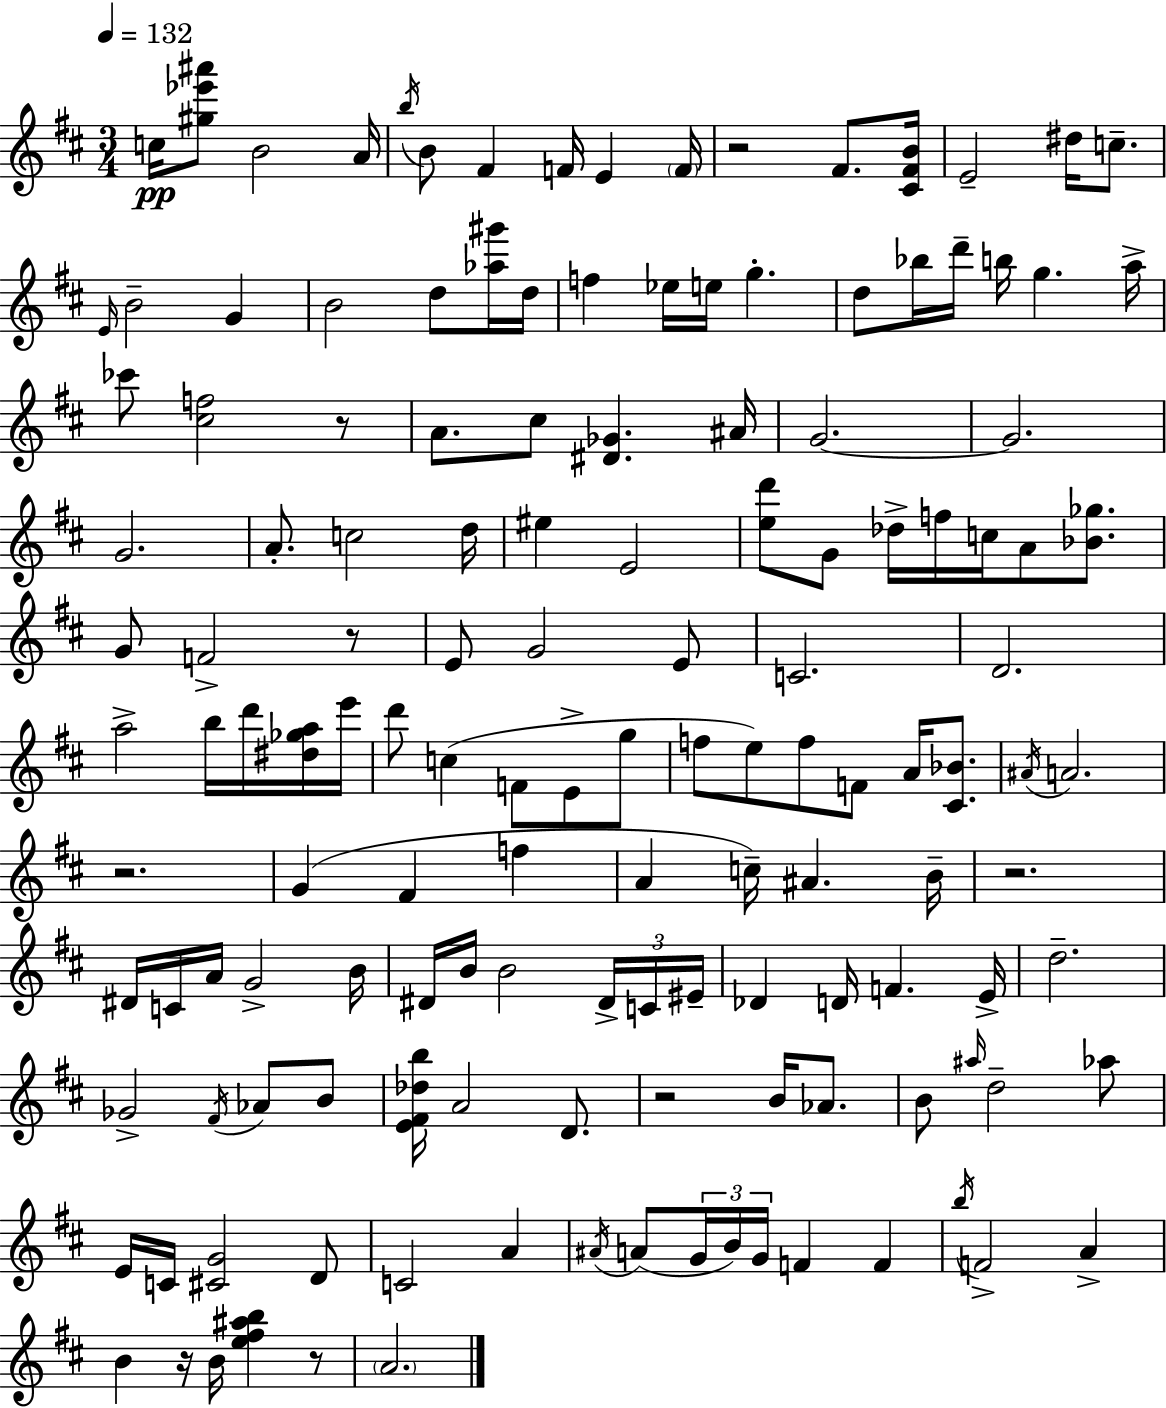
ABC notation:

X:1
T:
M:3/4
L:1/8
Q:1/4=132
K:D
!pp!=c/2 [^g_e'^a'] B4 =A/2 | {/b/2} B F2 =F/2 E2 =F/2 | z4 F3/2 [CFB]/2 | !tenuto!E4 ^d/2 !tenuto!=c3/2 |
{E/2} !tenuto!B4 G2 | B4 d [_a^g']/2 d/2 | =f2 _e/2 =e/2 .g3 | d _b/2 !tenuto!d'/2 =b/2 g3 !accent!a/2 |
_c' [^c=f]4 z | A3/2 c [^D_G]3 ^A/2 | G6- | G6 |
G6 | .A3/2 =c4 d/2 | ^e2 =E4 | [ed'] G !accent!_d/2 =f/2 =c/2 A [_B_g]3/2 |
G !accent!=F4 z | E G4 E | =C6 | D6 |
!accent!a4 b/2 d'/2 [^d_ga]/2 e'/2 | d' (=c2 =F !accent!E g | =f e) =f =F A/2 [C_B]3/2 | {/^A/2} =A6 |
z6 | (G2 F2 =f2 | A2 !tenuto!=c/2) ^A3 !tenuto!B/2 | z6 |
^D/2 =C/2 A/2 !accent!G4 B/2 | ^D/2 B/2 B4 (3!accent!^D/2 =C/2 !tenuto!^E/2 | _D2 =D/2 =F3 !accent!E/2 | !tenuto!d6 |
!accent!_G4 {/F/2} _A B | [EF_db]/2 A4 =D3/2 | z4 B/2 _A3/2 | B {^a/2} !tenuto!d4 _a |
E/2 =C/2 [^CG]4 D | =C4 A2 | {/^A/2} (=A (3G/2 B/2) G/2 =F2 =F2 | {/b/2} !accent!=F4 !accent!A2 |
B2 z/2 B/2 [ef^ab]2 z | A6 |]